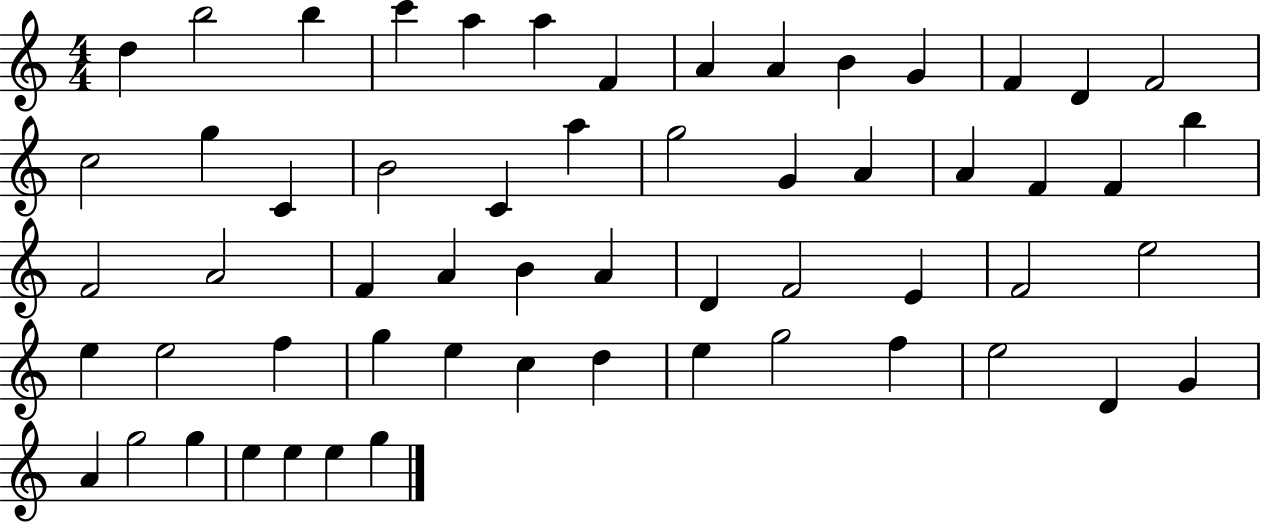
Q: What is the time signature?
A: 4/4